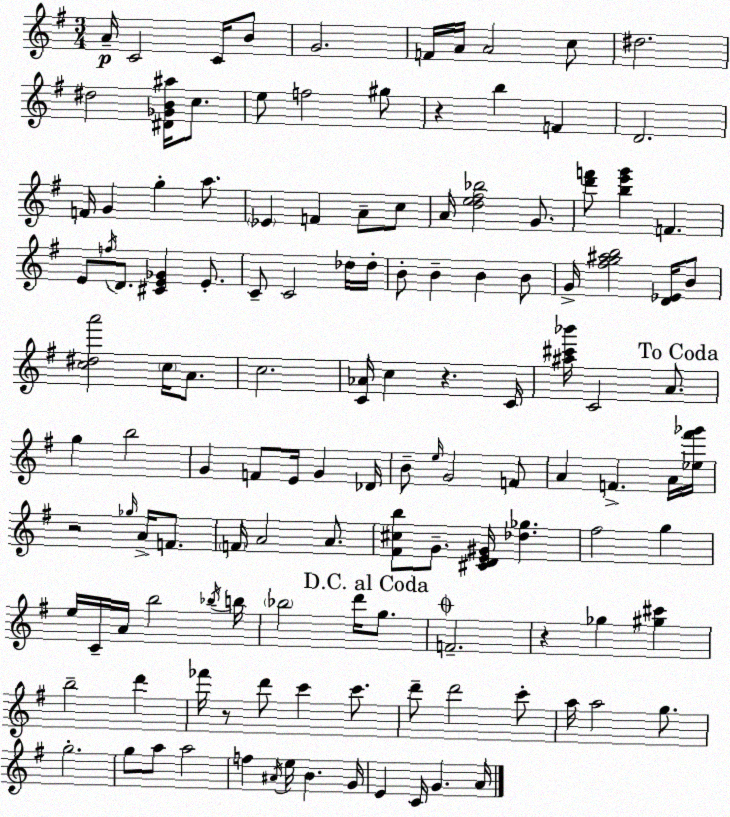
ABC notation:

X:1
T:
M:3/4
L:1/8
K:Em
!p!!tenuto!A/2 C4 C/2 B | G6 | =F/2 A/2 A4 c | ^d6 |
^d4 [^D_GB^a]/2 c3/2 | e =f4 ^g | z2 b2 =F2 | D6 |
=F/2 G2 .g2 a3/2 | _E2 =F2 !tenuto!A c | A/2 [def_b]4 G3/2 | [d'=f'] [be'g']2 =F3 |
E {/=f/2} D3/2 [^CE_G]2 .E3/2 | !tenuto!C C4 _d/2 ._d/2 | .B !tenuto!B2 B2 B | !accent!G/2 [fg^ab]4 [D_E]/2 B |
[c^da']4 c/2 A3/2 | c6 | [C_A]/2 c2 z3 C/2 | [^a^c'_b']/2 =C4 =A3/2 "^To Coda"|
g2 b4 | G2 =F E/2 G2 _D/2 | !tenuto!B {e/2} G4 =F | A2 !accent!=F3 A/2 [_e^f'_g']/2 |
z4 {_g/2} !accent!A/2 =F3/2 | =F/2 A4 A3/2 | [F^cb] !tenuto!G3/2 [^CDE^G]/2 [_d_g]3 | f4 g2 |
e/2 !tenuto!C/2 A/2 b4 {/_b/2} =b/2 | _b4 d'/2 g3/2 "^D.C. al Coda"| !coda!!tenuto!=F6 | z2 _g2 [^g^c']2 |
!tenuto!b4 d'2 | _f'/2 z d' c'2 c'3/2 | !tenuto!d' d'4 .c' | a/2 a4 g3/2 |
.g6 | g a a4 | =f2 {/^A/2} e/2 B3 G/2 | E2 C/2 G3 A/2 |]